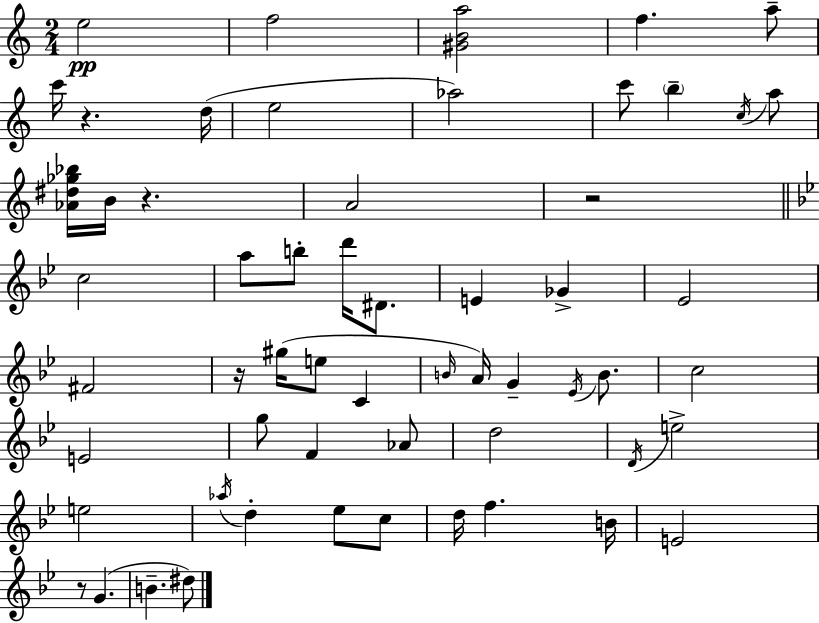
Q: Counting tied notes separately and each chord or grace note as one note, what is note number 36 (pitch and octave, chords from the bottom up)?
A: G5